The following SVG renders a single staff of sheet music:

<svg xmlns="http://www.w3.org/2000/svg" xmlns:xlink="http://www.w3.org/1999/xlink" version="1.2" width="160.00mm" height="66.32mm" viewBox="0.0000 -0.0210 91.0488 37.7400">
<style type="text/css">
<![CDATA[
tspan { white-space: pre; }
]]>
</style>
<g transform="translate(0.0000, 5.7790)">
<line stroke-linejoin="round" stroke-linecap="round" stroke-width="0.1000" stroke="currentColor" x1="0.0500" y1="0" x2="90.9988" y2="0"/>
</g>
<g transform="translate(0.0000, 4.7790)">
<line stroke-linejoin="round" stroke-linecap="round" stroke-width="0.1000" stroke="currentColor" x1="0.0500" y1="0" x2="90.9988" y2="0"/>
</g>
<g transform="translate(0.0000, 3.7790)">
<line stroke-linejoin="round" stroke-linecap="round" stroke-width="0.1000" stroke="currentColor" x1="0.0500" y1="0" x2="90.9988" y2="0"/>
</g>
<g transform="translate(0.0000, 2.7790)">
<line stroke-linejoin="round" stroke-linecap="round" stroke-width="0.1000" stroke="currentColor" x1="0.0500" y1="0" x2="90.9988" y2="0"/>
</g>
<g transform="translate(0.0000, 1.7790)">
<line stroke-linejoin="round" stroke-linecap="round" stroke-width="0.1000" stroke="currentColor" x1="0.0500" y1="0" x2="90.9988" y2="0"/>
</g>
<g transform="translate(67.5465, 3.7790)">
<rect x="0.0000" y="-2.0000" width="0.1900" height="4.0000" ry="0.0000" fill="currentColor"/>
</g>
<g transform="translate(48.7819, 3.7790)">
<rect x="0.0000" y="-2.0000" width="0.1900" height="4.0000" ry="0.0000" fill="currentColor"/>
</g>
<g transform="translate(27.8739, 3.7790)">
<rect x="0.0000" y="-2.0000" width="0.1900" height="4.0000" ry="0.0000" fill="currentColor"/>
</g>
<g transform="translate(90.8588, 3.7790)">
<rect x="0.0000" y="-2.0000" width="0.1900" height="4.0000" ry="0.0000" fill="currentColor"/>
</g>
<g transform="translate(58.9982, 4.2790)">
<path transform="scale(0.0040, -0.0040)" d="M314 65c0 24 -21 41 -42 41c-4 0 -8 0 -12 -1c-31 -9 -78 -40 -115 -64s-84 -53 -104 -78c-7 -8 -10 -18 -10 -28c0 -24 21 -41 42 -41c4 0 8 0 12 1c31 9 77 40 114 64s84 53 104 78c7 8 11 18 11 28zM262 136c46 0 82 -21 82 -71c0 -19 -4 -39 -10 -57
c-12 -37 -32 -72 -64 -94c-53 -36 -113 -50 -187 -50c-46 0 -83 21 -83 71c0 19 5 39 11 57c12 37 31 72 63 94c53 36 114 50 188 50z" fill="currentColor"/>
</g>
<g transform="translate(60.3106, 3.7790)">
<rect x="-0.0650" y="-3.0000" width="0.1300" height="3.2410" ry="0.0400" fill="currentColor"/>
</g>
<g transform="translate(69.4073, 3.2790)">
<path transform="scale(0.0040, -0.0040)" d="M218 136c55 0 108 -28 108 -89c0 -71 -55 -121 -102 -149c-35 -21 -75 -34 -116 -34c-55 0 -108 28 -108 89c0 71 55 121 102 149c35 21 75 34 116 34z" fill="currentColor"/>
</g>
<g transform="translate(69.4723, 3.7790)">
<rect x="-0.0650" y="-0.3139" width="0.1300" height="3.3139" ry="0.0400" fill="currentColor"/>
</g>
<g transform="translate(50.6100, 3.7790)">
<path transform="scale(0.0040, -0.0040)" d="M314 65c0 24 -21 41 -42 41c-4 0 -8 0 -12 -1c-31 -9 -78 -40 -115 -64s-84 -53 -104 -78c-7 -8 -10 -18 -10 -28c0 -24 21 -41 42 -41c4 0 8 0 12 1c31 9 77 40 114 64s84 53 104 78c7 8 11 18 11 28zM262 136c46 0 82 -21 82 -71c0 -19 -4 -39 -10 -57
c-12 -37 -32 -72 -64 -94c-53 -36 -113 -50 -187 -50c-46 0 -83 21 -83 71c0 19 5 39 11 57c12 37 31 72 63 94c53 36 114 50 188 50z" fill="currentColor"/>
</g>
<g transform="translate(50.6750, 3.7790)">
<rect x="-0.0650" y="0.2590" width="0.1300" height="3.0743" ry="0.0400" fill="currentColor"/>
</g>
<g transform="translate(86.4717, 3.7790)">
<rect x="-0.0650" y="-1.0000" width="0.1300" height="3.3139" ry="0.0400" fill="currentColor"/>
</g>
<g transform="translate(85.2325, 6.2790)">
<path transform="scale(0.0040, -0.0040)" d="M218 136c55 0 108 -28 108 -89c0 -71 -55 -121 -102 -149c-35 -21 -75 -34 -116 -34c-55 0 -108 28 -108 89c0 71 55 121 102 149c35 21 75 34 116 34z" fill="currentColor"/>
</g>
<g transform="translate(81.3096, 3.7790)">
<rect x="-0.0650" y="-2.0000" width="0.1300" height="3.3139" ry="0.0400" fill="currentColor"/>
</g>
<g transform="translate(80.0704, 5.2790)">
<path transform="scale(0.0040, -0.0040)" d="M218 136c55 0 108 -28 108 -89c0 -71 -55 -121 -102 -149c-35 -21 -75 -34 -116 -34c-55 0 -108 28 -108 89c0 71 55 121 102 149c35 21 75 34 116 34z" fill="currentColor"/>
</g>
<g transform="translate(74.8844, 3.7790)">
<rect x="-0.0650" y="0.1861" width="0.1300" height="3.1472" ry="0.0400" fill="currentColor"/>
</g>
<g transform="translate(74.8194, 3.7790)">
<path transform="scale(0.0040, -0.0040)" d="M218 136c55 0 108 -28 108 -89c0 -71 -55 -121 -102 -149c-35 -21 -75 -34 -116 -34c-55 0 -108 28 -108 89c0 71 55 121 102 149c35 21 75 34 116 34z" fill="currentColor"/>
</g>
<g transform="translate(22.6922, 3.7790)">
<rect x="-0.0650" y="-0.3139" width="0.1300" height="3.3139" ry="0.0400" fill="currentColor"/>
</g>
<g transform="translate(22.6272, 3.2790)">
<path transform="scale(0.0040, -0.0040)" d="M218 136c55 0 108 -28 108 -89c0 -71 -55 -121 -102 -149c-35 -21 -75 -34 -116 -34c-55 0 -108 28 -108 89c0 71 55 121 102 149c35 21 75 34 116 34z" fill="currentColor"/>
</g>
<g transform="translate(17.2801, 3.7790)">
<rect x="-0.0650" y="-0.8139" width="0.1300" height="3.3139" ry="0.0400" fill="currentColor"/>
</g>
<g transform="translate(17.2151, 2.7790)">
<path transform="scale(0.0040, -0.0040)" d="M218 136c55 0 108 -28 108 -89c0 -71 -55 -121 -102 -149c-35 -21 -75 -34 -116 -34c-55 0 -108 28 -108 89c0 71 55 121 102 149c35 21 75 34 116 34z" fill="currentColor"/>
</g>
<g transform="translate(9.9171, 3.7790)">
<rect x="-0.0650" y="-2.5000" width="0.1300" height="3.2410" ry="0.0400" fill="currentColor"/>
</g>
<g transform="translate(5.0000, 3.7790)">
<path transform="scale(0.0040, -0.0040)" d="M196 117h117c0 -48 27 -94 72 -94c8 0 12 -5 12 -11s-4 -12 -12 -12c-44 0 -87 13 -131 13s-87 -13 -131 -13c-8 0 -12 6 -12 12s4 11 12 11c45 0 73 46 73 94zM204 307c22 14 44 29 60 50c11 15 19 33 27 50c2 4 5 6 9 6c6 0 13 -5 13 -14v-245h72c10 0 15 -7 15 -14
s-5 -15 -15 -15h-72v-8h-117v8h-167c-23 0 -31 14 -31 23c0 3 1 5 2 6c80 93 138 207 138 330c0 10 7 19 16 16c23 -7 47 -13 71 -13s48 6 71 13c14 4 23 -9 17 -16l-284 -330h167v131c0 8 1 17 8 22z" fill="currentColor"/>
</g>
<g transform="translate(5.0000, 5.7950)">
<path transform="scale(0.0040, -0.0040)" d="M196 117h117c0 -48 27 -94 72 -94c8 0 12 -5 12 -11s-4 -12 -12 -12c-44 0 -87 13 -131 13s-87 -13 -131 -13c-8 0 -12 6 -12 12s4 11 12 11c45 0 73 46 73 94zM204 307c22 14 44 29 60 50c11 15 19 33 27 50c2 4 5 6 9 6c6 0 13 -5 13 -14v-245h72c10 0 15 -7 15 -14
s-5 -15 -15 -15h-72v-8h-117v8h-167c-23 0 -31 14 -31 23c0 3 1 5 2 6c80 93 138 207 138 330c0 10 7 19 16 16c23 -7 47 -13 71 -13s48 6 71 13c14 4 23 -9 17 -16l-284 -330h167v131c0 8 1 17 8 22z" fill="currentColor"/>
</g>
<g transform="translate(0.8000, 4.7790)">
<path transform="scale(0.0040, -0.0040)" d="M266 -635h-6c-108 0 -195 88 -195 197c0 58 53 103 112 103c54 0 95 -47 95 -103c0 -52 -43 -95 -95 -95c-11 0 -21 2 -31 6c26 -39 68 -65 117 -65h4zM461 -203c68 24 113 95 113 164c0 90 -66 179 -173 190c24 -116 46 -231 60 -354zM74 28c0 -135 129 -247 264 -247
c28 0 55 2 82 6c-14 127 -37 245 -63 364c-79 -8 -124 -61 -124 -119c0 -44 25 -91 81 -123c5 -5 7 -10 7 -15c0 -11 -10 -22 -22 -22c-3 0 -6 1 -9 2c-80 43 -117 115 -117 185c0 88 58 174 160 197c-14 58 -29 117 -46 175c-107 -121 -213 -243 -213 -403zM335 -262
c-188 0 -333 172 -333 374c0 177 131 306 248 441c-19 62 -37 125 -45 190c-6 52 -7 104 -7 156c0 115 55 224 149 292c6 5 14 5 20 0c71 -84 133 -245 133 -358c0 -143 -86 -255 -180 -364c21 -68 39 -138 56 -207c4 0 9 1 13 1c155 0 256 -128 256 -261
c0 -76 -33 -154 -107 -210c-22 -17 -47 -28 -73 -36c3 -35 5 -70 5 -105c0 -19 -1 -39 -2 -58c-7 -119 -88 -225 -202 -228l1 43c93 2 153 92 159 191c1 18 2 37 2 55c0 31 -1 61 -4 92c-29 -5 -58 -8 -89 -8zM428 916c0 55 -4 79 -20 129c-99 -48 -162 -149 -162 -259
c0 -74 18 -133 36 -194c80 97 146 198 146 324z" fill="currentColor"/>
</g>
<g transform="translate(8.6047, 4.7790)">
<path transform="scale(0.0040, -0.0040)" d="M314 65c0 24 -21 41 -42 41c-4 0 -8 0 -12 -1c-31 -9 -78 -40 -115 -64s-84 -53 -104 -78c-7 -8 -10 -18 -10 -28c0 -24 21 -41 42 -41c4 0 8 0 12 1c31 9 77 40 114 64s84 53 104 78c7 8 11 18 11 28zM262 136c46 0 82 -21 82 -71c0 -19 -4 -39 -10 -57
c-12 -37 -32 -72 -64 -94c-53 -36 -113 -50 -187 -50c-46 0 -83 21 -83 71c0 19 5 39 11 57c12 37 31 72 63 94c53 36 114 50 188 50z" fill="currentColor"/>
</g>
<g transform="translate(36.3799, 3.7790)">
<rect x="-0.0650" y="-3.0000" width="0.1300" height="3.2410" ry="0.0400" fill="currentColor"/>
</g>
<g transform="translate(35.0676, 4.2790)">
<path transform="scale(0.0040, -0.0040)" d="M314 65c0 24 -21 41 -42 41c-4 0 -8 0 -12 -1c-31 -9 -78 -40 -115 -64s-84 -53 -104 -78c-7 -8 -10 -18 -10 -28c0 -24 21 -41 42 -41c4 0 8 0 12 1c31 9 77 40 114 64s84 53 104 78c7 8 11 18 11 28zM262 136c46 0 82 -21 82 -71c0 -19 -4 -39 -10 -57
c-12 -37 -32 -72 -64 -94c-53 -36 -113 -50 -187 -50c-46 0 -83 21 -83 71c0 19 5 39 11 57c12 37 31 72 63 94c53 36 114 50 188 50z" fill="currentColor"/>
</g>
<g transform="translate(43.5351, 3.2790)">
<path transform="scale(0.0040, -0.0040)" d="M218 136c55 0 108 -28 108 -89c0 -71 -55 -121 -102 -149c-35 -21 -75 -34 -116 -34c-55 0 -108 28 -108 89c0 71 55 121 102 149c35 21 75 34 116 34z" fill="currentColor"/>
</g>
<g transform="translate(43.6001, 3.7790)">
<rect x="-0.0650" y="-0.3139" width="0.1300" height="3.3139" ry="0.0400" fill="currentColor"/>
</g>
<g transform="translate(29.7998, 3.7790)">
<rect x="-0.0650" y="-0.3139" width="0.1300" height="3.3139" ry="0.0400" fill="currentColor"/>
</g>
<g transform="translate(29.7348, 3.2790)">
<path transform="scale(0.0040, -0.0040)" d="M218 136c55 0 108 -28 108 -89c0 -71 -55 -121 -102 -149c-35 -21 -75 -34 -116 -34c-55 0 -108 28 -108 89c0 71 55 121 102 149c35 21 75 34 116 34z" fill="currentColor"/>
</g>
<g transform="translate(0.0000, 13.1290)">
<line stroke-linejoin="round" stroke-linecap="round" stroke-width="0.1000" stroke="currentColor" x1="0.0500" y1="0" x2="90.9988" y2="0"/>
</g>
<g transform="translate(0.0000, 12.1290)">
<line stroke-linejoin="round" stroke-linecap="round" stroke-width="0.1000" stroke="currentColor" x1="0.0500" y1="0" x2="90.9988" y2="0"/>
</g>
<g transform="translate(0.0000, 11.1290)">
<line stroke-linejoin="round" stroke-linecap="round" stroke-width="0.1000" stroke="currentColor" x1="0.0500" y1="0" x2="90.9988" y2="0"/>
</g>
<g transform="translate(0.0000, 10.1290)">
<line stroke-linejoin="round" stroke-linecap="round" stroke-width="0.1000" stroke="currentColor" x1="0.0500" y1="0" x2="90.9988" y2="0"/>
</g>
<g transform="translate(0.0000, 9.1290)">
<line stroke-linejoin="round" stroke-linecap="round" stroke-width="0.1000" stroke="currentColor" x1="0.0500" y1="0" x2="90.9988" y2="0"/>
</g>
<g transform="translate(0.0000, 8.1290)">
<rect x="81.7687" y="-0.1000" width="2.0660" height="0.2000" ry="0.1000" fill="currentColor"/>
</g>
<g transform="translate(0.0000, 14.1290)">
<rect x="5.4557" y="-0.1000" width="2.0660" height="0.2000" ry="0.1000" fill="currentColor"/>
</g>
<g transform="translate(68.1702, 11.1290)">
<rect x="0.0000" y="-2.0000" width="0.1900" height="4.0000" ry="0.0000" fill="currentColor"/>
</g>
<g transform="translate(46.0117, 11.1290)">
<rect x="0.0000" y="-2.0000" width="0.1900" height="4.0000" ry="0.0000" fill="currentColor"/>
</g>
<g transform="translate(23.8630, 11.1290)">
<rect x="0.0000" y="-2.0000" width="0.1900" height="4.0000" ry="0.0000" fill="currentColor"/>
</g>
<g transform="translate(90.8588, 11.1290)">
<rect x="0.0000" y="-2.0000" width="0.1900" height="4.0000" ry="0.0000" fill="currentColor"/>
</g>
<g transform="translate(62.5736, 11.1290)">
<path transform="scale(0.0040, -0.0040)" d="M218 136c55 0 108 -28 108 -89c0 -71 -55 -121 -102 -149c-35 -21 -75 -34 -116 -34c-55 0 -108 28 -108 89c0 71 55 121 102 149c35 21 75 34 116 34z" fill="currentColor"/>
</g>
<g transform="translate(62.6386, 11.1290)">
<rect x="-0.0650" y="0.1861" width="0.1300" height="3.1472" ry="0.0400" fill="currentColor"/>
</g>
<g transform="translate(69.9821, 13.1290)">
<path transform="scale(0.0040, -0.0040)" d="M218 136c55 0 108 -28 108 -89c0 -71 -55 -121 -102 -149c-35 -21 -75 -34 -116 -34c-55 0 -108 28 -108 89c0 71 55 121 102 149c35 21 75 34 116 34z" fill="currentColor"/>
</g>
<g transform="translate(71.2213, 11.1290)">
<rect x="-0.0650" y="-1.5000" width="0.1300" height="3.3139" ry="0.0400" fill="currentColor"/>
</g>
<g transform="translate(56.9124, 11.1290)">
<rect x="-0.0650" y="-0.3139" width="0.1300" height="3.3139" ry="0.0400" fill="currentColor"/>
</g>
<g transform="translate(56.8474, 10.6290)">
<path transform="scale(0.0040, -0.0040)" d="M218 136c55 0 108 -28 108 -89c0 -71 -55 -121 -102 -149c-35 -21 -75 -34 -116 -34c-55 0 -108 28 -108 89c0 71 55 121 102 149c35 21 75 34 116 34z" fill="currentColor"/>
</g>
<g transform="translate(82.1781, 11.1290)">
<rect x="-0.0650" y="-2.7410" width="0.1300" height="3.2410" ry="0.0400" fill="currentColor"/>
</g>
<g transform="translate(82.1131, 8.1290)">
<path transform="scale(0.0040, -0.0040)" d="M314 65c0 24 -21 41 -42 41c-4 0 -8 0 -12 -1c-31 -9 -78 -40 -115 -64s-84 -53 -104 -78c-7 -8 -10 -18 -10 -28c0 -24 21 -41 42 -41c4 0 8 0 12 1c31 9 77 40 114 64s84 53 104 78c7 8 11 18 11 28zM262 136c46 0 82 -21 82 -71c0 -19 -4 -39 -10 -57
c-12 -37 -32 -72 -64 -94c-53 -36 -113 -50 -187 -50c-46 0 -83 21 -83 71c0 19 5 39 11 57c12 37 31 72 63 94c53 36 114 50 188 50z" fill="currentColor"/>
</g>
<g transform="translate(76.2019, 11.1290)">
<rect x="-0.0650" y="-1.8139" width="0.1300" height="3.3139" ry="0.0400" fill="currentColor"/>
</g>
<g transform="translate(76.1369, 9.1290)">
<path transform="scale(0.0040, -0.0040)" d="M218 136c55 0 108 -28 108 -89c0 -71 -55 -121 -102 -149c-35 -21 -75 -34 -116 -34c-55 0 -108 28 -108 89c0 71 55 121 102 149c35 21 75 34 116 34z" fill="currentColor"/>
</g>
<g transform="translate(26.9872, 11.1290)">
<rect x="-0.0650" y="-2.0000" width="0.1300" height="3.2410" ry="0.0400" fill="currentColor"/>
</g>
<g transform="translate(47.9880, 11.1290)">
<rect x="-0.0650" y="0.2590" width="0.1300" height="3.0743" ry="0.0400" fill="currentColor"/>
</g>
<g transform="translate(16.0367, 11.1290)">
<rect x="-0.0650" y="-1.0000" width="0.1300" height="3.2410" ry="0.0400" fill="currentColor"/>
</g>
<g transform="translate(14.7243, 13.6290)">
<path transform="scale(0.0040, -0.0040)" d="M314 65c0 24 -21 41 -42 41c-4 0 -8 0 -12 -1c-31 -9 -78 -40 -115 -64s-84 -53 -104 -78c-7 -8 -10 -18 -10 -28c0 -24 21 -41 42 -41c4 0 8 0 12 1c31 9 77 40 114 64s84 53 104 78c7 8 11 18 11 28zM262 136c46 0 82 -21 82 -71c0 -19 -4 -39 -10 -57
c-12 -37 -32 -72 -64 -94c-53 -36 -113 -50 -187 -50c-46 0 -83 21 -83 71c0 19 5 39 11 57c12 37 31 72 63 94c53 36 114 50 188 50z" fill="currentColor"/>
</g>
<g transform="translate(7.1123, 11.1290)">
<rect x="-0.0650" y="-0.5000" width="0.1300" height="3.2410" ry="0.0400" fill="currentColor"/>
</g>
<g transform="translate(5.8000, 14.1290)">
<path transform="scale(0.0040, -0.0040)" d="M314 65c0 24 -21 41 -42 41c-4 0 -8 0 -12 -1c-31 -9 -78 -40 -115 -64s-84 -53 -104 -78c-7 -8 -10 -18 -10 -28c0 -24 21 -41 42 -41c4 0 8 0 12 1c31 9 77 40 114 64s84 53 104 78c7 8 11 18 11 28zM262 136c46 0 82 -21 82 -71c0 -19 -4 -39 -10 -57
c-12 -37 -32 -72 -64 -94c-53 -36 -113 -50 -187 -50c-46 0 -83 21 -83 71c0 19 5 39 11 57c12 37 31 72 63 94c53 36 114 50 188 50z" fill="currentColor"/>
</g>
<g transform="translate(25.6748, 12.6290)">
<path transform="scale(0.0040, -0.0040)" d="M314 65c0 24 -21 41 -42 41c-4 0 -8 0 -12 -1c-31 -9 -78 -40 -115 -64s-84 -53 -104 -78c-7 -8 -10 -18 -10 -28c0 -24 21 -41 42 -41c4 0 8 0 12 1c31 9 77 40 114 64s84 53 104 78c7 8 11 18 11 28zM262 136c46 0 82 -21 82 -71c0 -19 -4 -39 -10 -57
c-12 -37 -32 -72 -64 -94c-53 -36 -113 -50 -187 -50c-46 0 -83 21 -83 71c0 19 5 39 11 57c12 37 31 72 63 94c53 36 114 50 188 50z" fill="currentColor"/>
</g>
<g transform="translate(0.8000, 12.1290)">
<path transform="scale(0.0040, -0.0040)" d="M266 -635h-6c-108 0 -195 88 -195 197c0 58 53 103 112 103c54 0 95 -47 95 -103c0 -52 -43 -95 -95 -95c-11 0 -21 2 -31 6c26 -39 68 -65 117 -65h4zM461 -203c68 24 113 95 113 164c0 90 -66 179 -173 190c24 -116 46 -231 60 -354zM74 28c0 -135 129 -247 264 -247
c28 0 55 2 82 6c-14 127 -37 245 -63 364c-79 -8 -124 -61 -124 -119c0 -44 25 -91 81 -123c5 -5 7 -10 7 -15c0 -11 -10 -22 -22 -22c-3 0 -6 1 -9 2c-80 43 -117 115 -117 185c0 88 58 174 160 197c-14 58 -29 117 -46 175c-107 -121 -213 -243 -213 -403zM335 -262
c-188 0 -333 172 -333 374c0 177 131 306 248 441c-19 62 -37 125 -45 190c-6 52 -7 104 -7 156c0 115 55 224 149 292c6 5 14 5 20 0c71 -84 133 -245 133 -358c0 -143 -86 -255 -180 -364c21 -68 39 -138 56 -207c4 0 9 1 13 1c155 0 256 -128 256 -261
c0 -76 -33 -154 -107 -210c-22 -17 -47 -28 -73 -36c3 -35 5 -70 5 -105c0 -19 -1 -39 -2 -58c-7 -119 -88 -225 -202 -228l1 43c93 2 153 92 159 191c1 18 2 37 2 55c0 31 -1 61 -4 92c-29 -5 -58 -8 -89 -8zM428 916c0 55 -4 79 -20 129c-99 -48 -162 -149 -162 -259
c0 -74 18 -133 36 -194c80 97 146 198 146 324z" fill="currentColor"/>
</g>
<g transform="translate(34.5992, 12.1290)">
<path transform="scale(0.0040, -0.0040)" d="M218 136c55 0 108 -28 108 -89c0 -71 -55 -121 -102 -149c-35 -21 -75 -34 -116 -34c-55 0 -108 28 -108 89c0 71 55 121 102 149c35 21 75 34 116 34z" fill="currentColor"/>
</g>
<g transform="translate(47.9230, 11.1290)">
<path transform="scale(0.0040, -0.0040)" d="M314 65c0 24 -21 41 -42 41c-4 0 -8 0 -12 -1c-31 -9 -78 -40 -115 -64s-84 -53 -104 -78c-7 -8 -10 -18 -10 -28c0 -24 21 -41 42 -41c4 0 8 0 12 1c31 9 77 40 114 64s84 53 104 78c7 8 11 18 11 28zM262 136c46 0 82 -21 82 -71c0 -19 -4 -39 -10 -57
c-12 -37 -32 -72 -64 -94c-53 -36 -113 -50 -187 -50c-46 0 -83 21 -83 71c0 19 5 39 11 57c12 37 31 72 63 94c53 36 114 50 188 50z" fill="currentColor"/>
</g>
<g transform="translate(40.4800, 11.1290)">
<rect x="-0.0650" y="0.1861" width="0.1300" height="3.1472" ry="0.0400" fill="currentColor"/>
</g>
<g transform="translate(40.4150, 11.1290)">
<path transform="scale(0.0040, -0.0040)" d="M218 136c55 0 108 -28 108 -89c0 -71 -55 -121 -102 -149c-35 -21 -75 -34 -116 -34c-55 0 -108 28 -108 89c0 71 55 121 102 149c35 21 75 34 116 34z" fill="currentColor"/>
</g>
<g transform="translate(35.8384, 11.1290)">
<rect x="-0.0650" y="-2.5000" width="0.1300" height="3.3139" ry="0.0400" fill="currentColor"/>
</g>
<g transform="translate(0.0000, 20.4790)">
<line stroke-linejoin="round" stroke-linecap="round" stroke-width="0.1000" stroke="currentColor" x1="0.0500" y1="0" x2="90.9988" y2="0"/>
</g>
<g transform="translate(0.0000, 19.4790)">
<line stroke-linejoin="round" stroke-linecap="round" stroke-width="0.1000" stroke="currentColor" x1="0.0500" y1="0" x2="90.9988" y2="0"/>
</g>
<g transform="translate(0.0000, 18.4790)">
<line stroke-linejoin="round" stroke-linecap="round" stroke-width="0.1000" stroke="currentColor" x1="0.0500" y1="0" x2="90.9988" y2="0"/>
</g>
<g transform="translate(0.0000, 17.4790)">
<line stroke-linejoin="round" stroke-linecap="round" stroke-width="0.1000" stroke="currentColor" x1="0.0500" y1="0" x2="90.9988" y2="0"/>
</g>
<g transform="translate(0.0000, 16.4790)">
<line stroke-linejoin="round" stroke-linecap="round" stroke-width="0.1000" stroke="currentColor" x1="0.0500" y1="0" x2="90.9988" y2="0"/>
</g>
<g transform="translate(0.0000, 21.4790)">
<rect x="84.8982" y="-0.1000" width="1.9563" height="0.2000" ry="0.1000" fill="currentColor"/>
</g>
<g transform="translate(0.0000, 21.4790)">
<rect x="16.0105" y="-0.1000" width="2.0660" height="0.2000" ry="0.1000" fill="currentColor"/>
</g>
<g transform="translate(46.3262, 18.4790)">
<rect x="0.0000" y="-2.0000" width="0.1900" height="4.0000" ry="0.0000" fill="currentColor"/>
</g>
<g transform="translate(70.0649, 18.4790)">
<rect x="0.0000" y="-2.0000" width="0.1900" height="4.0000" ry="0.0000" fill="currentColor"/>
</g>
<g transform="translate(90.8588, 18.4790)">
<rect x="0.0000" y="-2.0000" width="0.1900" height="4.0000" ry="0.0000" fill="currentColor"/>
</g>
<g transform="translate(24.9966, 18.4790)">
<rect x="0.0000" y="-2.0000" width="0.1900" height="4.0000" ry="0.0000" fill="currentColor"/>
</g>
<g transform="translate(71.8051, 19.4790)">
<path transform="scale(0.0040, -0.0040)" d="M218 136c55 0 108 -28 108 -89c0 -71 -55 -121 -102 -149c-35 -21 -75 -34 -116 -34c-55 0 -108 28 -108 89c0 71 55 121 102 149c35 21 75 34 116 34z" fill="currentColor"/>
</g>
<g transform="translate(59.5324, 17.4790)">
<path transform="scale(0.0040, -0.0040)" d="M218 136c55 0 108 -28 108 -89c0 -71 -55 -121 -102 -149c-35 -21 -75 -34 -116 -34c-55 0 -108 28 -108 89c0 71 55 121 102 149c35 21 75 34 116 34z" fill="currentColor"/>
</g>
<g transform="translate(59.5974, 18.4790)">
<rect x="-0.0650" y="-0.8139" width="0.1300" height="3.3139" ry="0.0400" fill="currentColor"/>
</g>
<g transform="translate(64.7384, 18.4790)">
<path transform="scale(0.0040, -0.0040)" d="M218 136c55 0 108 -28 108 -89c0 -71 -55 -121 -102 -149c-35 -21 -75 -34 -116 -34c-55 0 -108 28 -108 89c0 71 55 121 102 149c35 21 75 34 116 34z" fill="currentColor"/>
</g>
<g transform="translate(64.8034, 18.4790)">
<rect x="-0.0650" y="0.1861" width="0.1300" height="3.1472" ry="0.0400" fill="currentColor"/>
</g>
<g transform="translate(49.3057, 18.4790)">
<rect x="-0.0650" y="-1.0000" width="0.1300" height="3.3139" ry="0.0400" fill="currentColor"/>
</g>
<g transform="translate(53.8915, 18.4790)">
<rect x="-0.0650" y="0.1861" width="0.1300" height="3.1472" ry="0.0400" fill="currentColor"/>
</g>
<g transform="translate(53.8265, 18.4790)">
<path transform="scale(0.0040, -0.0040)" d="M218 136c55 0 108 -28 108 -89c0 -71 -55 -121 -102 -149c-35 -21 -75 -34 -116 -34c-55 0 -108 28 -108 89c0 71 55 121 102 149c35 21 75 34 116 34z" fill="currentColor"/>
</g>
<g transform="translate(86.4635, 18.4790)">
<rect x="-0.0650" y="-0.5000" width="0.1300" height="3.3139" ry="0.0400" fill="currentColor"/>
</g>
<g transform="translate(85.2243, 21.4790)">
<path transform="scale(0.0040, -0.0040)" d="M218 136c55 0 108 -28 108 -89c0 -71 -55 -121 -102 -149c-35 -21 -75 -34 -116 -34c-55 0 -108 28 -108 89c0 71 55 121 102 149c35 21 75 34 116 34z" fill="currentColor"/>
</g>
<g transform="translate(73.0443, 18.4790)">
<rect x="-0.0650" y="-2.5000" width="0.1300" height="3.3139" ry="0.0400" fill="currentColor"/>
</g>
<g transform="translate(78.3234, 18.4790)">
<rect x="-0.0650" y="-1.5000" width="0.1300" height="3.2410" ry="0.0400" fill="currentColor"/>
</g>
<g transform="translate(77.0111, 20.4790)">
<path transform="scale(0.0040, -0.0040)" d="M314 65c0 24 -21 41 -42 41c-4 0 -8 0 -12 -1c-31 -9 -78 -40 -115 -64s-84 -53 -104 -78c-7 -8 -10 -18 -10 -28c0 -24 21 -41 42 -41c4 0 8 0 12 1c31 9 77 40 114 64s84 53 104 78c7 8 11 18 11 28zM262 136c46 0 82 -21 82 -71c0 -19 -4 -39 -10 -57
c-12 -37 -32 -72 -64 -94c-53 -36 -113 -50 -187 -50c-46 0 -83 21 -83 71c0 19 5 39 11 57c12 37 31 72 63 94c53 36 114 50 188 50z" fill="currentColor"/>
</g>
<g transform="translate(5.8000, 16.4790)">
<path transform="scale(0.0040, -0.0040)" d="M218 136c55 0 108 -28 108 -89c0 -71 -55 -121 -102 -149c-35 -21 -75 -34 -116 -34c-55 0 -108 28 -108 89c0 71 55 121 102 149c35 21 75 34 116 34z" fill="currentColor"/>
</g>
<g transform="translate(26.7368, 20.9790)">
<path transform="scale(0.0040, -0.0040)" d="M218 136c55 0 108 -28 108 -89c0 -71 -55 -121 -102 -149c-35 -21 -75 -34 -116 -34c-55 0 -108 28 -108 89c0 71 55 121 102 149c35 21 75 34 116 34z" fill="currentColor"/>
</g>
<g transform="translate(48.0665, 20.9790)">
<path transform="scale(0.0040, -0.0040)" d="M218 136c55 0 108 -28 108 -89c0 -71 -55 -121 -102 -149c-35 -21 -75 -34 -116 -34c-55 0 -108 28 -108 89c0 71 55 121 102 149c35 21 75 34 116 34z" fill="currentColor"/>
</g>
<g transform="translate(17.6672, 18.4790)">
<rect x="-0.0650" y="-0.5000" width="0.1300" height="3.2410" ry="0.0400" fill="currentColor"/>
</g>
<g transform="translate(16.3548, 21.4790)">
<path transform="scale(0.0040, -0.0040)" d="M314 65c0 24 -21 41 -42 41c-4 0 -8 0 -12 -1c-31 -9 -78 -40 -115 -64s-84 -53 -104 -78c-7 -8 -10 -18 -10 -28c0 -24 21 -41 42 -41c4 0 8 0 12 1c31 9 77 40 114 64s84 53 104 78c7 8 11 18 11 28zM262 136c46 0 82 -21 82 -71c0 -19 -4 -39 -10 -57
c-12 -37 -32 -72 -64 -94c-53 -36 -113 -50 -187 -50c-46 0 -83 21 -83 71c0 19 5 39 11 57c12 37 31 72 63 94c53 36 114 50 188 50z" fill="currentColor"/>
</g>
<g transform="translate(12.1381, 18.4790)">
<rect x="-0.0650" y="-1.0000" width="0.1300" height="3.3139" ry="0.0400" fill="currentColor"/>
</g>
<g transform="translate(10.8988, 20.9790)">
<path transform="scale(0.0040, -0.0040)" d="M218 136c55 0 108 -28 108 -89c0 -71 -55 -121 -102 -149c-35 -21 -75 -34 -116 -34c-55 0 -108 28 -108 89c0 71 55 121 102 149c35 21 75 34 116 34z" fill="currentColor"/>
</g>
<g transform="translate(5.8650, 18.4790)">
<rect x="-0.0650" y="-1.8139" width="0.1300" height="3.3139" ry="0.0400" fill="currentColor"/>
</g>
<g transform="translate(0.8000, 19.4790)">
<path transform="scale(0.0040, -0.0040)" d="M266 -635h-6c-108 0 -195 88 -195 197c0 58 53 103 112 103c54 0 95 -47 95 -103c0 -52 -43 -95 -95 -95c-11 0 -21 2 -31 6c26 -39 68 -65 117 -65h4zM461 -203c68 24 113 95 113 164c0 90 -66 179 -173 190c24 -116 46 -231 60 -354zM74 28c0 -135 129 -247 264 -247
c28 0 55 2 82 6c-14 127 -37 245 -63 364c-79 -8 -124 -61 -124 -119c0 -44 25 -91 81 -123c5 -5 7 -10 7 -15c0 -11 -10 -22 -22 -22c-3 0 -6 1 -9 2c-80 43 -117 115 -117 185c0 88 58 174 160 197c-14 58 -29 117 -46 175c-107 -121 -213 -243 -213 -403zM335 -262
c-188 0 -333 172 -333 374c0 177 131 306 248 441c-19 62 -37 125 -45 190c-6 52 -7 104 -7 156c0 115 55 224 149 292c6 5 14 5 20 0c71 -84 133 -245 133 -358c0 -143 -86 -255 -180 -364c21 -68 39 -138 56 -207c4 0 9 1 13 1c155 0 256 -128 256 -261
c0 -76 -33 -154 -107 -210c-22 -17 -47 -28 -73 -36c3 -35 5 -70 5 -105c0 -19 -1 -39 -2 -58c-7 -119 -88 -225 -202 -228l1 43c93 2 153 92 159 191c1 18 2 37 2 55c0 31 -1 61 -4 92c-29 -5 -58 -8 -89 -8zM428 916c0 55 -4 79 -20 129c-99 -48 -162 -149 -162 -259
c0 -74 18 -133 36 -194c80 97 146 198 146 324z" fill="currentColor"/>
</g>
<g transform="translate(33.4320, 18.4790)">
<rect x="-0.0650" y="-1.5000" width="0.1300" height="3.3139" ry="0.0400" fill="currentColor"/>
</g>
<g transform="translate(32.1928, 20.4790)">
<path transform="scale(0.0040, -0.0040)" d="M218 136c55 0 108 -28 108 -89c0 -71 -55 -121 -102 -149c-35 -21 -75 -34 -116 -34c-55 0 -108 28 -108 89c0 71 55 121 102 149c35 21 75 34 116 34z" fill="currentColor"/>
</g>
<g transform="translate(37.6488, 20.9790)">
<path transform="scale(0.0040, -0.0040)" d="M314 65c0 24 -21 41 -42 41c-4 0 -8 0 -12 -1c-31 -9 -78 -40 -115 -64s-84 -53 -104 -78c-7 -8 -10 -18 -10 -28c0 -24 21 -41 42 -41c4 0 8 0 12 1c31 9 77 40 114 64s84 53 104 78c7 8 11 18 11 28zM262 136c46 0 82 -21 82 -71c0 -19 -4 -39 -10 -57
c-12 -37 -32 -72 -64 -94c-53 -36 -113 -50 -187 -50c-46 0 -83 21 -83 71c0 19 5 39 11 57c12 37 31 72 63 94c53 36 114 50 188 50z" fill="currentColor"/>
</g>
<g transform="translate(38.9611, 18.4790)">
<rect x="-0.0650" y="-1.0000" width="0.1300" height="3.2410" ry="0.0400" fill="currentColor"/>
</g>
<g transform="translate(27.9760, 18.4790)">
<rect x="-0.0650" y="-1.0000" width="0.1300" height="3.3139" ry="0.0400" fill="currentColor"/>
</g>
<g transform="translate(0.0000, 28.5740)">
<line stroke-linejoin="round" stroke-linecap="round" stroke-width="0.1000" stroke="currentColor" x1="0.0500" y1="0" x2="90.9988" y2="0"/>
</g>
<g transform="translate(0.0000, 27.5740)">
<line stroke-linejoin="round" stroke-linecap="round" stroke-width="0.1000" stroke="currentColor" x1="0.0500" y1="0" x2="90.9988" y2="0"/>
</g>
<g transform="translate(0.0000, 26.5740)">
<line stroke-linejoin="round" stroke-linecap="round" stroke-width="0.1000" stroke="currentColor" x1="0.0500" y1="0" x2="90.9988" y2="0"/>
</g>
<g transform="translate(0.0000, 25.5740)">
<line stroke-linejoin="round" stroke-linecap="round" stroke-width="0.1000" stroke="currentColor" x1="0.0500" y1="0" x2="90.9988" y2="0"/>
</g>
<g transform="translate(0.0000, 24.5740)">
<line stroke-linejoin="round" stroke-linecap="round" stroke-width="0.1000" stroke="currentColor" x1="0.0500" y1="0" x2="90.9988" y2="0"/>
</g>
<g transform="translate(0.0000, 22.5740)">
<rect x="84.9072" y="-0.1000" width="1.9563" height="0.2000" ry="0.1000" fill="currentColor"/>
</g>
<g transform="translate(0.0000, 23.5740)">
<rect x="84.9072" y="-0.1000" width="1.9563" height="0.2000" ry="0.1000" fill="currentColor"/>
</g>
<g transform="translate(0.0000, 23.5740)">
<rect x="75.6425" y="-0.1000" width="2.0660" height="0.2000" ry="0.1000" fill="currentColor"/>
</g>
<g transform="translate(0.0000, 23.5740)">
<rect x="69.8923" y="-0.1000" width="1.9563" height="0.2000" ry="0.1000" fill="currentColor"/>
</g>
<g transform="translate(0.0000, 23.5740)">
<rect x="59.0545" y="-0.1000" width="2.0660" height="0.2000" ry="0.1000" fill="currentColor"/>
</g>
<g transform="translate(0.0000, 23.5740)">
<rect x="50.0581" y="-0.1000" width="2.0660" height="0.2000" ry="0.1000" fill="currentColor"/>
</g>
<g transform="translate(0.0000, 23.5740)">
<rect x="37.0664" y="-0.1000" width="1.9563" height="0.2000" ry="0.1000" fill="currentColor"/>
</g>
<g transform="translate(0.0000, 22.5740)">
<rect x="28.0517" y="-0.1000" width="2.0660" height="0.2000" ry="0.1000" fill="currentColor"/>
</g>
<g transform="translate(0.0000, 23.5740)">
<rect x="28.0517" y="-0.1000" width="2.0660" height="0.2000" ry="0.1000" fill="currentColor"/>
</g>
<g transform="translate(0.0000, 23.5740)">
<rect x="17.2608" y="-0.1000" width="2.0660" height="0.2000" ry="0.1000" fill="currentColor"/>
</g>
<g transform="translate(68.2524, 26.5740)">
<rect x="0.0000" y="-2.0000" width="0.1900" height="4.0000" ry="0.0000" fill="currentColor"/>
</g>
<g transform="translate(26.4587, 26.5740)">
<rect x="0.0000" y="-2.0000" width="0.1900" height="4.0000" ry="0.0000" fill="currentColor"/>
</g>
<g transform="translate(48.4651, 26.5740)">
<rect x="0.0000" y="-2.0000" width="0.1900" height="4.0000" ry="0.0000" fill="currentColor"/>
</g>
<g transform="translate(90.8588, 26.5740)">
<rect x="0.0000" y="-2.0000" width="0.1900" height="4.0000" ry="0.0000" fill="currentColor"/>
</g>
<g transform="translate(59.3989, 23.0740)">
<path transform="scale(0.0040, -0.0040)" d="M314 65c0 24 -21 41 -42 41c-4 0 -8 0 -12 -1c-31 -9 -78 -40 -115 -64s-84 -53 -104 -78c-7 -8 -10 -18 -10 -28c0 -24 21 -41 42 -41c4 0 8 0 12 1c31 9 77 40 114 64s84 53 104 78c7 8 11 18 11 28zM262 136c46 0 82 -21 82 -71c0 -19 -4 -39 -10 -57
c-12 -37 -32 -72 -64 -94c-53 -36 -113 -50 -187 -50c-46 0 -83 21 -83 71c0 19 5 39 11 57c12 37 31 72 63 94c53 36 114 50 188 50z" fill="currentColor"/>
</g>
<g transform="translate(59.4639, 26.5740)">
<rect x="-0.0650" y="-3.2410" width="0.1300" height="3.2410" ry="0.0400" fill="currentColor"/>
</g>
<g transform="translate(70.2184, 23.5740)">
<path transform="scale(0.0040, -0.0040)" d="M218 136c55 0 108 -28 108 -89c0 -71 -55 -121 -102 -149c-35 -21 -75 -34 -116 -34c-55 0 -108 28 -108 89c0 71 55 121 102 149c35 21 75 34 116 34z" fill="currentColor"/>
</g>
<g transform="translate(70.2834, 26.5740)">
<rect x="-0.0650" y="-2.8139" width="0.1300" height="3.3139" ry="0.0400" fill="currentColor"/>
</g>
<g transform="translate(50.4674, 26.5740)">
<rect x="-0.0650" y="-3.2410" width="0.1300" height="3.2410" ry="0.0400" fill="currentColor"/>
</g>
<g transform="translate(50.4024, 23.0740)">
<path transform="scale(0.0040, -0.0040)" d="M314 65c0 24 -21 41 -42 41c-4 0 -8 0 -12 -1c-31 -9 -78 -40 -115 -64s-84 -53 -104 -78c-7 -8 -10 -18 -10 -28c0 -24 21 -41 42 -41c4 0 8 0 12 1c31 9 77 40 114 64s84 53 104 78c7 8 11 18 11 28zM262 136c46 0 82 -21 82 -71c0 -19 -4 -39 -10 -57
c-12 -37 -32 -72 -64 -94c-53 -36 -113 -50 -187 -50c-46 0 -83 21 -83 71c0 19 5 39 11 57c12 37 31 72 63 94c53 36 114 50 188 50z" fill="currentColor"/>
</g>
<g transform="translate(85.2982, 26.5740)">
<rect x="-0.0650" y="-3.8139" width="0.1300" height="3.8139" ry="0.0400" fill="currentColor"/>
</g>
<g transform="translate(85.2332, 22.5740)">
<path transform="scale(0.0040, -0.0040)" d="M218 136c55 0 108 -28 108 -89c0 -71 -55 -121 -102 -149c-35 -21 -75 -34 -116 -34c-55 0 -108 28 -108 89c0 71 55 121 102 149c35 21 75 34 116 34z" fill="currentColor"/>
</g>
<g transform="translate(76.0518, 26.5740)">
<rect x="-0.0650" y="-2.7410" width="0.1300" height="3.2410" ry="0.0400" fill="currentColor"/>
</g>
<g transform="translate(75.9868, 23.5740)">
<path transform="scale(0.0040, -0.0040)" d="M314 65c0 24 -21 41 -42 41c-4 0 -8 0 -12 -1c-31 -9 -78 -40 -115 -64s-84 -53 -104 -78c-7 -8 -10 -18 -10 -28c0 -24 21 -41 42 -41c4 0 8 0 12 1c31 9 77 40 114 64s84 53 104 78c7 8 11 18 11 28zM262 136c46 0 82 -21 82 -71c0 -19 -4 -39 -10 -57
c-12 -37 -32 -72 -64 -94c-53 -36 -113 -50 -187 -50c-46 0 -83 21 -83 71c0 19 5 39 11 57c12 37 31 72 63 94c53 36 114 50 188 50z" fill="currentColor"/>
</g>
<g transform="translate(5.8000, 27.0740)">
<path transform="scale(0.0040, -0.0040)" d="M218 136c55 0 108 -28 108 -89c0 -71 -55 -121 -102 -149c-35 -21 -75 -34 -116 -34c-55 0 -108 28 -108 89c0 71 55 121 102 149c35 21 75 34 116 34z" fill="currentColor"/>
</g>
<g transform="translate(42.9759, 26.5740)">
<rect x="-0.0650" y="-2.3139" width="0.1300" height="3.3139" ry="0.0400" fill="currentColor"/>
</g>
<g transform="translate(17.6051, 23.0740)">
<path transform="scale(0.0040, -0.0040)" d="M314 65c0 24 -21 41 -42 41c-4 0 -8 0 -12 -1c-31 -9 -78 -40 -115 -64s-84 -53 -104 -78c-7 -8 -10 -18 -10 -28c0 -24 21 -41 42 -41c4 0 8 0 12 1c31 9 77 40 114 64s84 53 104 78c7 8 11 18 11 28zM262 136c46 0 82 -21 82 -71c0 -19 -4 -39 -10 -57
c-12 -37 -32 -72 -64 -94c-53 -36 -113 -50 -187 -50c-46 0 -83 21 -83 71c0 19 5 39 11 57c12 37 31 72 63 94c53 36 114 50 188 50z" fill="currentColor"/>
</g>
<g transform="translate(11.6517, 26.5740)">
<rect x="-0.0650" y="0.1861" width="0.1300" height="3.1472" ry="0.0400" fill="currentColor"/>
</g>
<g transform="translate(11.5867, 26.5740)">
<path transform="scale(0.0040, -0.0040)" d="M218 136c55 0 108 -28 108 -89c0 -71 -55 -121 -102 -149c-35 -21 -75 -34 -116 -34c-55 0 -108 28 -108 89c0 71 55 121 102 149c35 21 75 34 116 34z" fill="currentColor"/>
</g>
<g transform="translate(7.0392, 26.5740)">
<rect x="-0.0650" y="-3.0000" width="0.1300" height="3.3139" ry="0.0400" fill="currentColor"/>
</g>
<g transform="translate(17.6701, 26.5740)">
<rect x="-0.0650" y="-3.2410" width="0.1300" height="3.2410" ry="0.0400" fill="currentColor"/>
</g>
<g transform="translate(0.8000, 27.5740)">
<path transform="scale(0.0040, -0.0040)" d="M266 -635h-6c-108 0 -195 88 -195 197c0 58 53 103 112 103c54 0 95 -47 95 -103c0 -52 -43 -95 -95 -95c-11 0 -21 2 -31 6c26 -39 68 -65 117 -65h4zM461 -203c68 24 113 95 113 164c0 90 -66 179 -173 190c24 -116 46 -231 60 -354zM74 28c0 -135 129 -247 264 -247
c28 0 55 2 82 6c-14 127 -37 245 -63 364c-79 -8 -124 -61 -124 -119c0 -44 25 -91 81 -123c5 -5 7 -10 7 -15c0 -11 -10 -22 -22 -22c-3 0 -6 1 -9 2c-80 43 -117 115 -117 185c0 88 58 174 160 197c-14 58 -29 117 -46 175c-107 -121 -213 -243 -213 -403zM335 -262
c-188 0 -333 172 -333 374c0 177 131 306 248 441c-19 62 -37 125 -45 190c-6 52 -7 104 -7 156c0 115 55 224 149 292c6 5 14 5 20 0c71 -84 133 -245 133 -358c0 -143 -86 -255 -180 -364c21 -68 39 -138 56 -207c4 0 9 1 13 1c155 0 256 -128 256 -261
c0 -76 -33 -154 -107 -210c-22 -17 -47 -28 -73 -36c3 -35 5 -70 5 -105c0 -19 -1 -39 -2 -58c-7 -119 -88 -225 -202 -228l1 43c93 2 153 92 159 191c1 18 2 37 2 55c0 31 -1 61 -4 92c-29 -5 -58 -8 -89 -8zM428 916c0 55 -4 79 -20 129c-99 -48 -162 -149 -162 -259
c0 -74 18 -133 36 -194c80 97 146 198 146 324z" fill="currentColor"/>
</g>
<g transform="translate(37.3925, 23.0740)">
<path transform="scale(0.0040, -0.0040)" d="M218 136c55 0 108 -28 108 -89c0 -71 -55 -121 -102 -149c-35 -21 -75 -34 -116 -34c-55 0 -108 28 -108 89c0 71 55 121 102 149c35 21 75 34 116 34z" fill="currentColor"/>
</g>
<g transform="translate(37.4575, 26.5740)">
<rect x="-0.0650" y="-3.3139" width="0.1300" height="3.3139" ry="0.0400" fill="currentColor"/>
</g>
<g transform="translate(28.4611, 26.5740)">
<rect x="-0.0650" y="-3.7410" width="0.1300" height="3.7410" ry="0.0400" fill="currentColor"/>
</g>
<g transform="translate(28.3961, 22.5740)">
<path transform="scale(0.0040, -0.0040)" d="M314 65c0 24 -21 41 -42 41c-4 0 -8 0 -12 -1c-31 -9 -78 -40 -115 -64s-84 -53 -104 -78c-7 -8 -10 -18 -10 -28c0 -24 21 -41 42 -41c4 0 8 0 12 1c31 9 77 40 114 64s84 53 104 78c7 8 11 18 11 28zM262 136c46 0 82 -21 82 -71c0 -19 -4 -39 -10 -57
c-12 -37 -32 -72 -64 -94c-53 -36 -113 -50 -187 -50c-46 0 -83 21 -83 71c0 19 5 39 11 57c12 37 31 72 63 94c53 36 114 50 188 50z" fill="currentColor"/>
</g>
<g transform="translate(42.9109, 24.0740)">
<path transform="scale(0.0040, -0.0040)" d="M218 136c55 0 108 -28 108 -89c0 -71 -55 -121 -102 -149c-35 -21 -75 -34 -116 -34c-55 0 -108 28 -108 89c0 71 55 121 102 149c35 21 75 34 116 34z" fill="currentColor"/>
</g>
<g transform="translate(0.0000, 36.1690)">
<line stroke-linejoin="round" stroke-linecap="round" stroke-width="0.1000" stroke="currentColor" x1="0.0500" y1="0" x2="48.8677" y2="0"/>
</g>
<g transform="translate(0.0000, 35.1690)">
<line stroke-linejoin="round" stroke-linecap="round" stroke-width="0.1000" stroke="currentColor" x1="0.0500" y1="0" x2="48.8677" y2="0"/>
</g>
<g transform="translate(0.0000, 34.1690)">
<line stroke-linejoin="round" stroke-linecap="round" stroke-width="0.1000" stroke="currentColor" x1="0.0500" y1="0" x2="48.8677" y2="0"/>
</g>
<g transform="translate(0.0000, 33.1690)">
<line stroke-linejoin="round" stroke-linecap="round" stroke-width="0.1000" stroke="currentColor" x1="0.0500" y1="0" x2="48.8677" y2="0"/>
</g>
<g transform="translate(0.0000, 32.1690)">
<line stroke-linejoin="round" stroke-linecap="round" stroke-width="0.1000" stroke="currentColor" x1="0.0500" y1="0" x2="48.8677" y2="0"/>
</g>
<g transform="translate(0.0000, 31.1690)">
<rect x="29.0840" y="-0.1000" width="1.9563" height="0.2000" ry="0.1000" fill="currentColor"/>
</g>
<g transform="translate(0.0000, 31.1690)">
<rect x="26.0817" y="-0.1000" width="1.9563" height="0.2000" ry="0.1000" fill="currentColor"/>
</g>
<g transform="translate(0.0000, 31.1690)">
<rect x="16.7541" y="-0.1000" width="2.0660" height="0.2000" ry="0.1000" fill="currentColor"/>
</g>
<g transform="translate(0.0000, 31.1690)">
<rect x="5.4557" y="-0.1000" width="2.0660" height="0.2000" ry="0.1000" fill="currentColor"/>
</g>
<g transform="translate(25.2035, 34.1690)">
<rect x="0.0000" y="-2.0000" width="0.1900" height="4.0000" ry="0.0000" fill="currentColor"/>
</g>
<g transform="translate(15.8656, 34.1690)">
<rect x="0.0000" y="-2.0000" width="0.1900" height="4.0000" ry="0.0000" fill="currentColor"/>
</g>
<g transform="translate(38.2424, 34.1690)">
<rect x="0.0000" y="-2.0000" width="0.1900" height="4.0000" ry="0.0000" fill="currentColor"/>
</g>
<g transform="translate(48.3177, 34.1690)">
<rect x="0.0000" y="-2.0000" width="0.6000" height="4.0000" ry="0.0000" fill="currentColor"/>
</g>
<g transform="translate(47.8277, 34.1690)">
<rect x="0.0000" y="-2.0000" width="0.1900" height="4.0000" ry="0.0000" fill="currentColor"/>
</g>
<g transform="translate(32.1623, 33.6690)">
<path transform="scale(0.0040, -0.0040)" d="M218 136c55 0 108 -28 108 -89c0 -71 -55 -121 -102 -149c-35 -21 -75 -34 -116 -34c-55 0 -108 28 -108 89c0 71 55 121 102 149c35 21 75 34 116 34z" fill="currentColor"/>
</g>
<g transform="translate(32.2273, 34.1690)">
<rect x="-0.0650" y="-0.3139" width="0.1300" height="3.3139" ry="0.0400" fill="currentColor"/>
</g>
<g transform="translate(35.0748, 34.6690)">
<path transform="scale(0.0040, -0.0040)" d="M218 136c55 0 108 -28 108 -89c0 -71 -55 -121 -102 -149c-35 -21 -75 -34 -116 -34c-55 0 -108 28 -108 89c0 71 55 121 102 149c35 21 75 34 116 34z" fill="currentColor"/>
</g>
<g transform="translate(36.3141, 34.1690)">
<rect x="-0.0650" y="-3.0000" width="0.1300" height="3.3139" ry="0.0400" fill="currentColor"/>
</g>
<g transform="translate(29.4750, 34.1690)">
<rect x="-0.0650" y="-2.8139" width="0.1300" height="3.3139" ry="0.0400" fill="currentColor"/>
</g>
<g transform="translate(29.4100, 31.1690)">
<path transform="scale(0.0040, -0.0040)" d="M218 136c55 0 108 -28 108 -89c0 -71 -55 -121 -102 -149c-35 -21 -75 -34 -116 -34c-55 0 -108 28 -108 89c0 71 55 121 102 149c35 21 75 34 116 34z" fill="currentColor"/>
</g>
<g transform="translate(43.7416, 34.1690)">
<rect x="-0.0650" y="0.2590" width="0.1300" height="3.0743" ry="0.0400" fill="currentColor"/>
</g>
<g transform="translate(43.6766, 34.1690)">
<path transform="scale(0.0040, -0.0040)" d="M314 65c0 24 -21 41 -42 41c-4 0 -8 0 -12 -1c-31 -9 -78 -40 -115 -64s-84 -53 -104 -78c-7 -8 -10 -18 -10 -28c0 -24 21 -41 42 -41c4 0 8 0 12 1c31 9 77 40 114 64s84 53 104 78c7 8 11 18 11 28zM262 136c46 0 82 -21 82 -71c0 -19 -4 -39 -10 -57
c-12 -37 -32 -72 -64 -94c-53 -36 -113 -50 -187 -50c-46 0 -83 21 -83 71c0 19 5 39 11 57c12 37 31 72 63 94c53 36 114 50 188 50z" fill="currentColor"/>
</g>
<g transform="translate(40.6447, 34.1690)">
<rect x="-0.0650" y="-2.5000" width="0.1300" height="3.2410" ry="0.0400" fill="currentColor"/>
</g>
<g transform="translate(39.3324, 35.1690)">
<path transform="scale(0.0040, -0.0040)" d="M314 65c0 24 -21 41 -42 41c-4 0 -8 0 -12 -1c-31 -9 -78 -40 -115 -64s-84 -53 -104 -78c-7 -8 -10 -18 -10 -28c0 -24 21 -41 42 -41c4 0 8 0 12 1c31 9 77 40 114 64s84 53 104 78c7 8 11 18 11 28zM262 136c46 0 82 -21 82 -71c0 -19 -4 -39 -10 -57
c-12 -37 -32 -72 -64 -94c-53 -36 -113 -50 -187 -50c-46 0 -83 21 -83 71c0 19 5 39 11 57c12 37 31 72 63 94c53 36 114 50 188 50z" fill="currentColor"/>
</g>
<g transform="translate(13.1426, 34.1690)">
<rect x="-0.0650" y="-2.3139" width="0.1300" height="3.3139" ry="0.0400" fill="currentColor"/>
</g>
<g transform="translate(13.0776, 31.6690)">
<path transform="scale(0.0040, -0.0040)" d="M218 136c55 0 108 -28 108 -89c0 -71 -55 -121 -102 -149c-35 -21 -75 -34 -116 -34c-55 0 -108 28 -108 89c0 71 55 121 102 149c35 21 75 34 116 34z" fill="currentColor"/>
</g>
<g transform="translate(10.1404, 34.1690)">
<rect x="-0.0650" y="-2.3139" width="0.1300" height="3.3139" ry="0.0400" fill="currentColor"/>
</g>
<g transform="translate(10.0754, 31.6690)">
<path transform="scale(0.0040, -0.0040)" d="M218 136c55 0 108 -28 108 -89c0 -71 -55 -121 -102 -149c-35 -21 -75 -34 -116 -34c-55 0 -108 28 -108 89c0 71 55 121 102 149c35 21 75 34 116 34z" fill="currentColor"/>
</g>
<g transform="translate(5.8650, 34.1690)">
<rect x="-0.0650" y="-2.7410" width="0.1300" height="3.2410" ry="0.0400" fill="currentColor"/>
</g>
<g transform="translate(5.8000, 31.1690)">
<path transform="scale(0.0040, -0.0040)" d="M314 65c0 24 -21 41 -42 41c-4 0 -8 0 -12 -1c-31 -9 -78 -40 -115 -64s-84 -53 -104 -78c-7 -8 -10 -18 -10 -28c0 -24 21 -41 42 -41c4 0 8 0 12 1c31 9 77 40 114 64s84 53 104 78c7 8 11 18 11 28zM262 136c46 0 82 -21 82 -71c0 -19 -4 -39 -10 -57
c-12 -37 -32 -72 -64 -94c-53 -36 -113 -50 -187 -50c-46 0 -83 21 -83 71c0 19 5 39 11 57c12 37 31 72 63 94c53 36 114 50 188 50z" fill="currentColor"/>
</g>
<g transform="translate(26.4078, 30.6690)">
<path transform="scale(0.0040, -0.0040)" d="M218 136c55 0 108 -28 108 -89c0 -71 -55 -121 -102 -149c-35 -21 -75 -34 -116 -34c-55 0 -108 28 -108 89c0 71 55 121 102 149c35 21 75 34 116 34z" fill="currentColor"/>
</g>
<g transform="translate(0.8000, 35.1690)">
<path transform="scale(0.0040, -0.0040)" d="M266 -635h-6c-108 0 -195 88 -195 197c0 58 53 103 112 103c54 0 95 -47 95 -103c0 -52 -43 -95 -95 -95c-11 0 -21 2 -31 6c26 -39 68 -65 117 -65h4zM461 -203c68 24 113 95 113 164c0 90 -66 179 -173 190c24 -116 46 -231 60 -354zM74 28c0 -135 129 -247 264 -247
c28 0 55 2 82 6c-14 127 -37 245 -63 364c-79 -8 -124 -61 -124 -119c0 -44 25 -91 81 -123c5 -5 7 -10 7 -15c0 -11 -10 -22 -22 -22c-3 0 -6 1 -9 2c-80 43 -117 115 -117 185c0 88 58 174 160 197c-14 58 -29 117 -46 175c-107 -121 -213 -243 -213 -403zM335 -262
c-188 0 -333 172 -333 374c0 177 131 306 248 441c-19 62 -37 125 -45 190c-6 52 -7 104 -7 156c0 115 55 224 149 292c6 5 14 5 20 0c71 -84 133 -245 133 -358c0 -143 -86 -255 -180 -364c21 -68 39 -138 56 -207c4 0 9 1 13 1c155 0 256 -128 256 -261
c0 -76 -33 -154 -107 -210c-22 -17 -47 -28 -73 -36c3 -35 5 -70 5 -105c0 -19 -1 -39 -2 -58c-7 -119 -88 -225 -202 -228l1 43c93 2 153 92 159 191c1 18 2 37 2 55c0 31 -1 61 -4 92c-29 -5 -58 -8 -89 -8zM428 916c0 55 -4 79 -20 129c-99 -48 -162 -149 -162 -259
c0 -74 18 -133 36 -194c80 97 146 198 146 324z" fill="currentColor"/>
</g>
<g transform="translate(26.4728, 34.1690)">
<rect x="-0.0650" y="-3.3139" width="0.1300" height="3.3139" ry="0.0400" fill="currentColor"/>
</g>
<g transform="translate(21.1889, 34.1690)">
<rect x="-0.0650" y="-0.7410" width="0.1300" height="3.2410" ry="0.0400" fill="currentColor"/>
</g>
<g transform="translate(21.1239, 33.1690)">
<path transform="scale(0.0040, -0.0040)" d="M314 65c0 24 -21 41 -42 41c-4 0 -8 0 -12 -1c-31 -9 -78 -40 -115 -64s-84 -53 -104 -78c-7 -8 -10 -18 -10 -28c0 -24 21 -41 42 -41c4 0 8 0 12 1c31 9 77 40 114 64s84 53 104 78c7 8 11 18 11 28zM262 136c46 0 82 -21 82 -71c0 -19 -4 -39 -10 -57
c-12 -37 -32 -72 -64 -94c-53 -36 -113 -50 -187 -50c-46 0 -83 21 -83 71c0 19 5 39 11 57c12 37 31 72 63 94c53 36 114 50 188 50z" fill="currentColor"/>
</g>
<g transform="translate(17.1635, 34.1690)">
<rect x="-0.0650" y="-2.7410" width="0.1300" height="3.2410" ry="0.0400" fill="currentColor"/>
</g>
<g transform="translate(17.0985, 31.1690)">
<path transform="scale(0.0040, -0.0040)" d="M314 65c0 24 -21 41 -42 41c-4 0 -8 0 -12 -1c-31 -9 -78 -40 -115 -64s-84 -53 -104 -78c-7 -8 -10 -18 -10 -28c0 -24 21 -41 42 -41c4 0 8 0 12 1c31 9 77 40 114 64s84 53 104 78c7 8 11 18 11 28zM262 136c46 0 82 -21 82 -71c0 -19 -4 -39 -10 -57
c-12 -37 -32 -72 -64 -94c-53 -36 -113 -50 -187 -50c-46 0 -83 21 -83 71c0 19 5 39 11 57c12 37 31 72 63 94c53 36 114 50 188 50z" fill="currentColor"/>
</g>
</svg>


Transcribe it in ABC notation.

X:1
T:
M:4/4
L:1/8
K:C
G4 d2 c2 | c2 A4 c2 | B4 A4 | c2 B2 F2 D2 |
C4 D4 | F4 G2 B2 | B4 c2 B2 | E2 f2 a4 |
f2 D2 C4 | D2 E2 D4 | D2 B2 d2 B2 | G2 E4 C2 |
A2 B2 b4 | c'4 b2 g2 | b4 b4 | a2 a4 c'2 |
a4 g2 g2 | a4 d4 | b2 a2 c2 A2 | G4 B4 |]